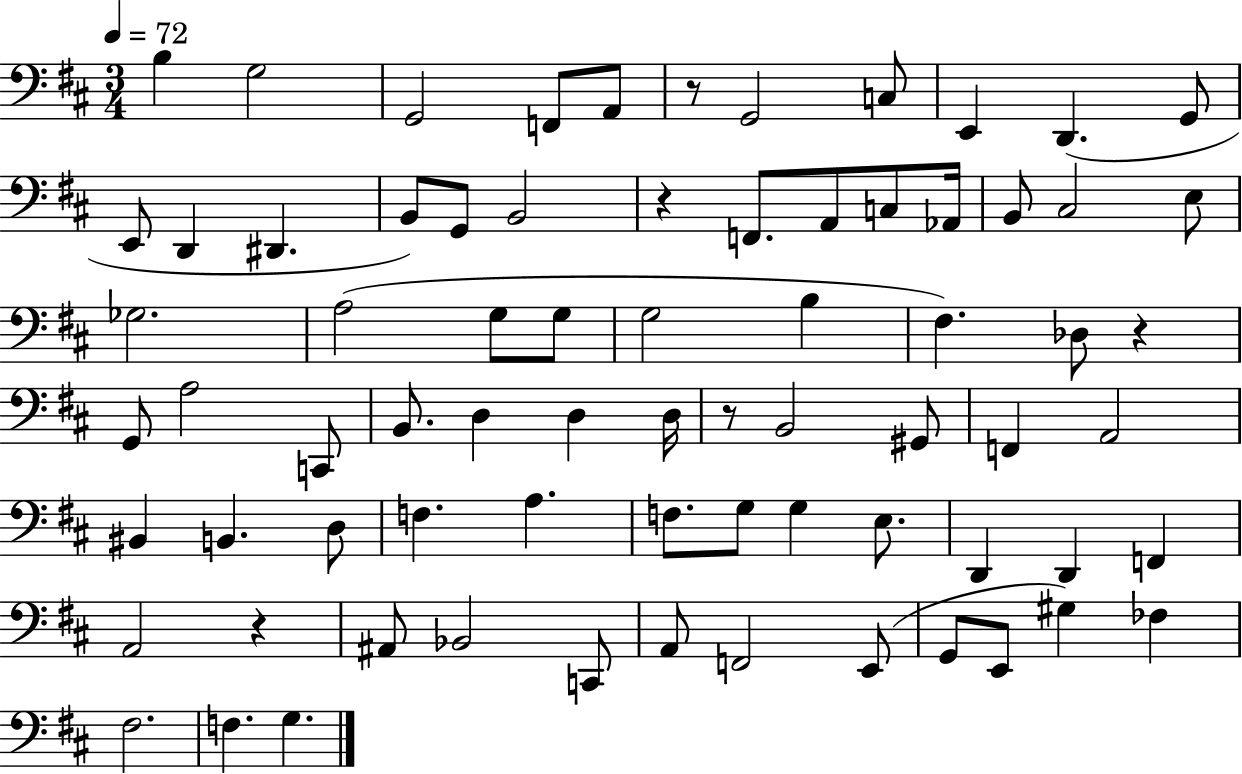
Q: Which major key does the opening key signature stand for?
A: D major